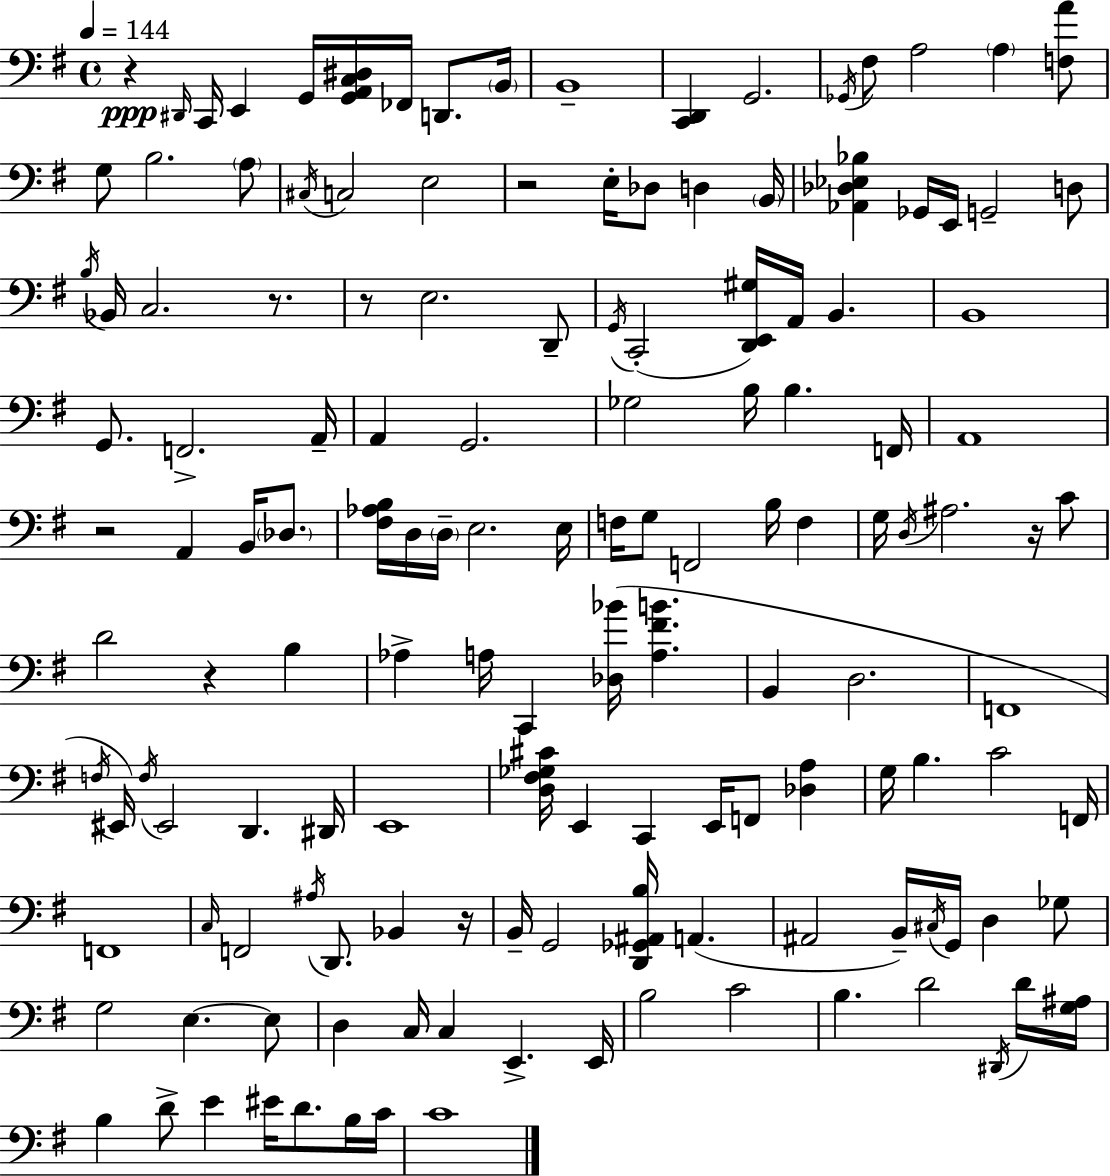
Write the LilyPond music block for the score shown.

{
  \clef bass
  \time 4/4
  \defaultTimeSignature
  \key e \minor
  \tempo 4 = 144
  r4\ppp \grace { dis,16 } c,16 e,4 g,16 <g, a, c dis>16 fes,16 d,8. \parenthesize b,16 | b,1-- | <c, d,>4 g,2. | \acciaccatura { ges,16 } fis8 a2 \parenthesize a4 <f a'>8 | \break g8 b2. \parenthesize a8 | \acciaccatura { cis16 } c2 e2 | r2 e16-. des8 d4 \parenthesize b,16 | <aes, des ees bes>4 ges,16 e,16 g,2-- d8 | \break \acciaccatura { b16 } bes,16 c2. r8. | r8 e2. d,8-- | \acciaccatura { g,16 }( c,2-. <d, e, gis>16) a,16 b,4. | b,1 | \break g,8. f,2.-> a,16-- | a,4 g,2. | ges2 b16 b4. f,16 | a,1 | \break r2 a,4 b,16 \parenthesize des8. | <fis aes b>16 d16 \parenthesize d16-- e2. e16 | f16 g8 f,2 b16 f4 | g16 \acciaccatura { d16 } ais2. r16 c'8 | \break d'2 r4 b4 | aes4-> a16 c,4 <des bes'>16( <a fis' b'>4. | b,4 d2. | f,1 | \break \acciaccatura { f16 }) eis,16 \acciaccatura { f16 } eis,2 d,4. dis,16 | e,1 | <d fis ges cis'>16 e,4 c,4 e,16 f,8 <des a>4 | g16 b4. c'2 f,16 | \break f,1 | \grace { c16 } f,2 \acciaccatura { ais16 } d,8. bes,4 r16 | b,16-- g,2 <d, ges, ais, b>16 a,4.( | ais,2 b,16--) \acciaccatura { cis16 } g,16 d4 ges8 | \break g2 e4.~ e8 | d4 c16 c4 e,4.-> e,16 | b2 c'2 | b4. d'2 \acciaccatura { dis,16 } d'16 <g ais>16 | \break b4 d'8-> e'4 eis'16 d'8. b16 c'16 | c'1 | \bar "|."
}